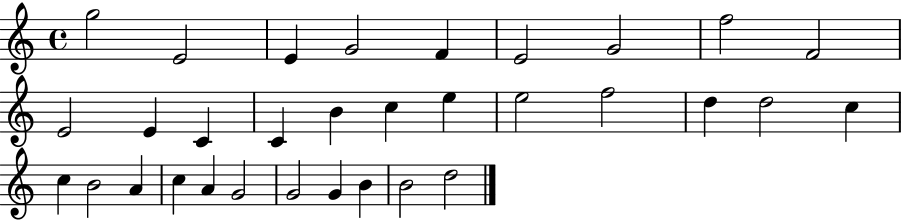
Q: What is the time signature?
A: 4/4